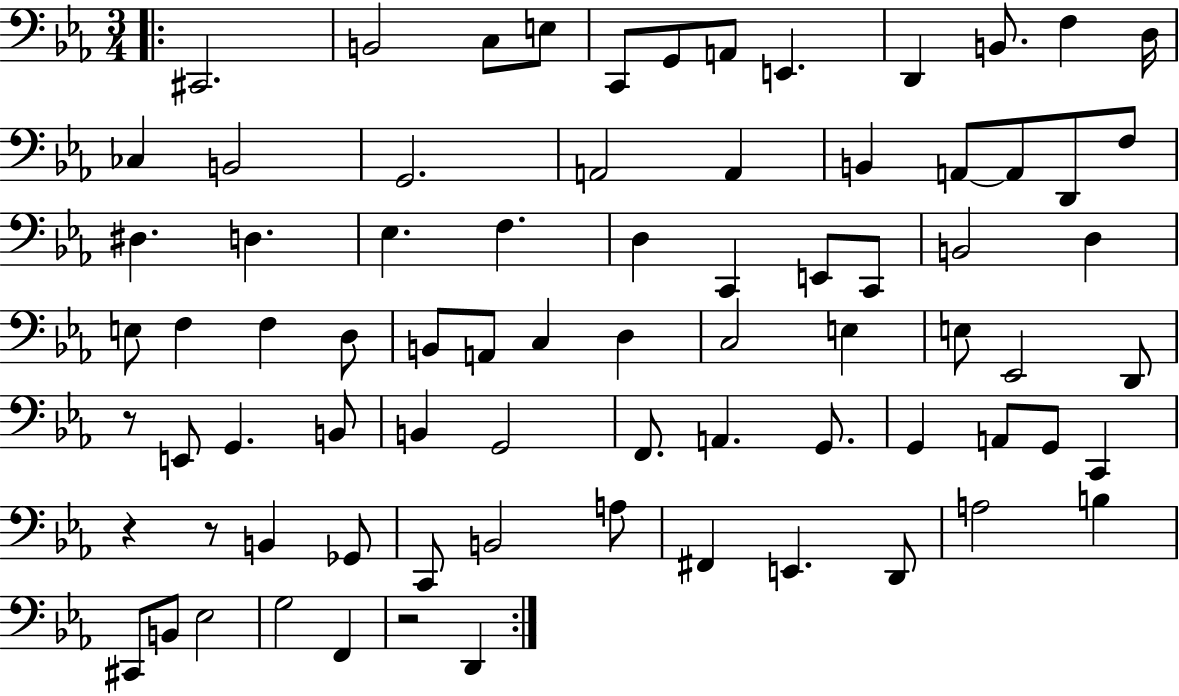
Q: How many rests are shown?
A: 4